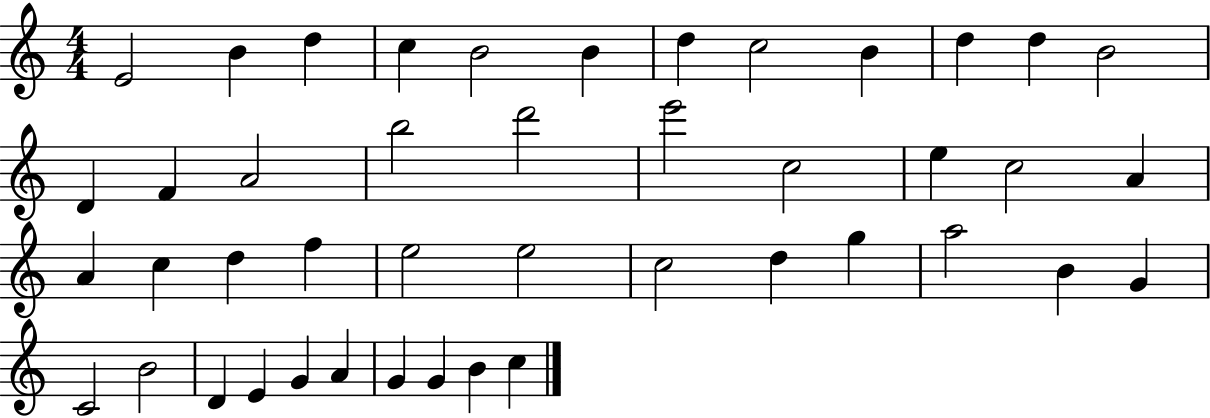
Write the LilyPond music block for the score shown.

{
  \clef treble
  \numericTimeSignature
  \time 4/4
  \key c \major
  e'2 b'4 d''4 | c''4 b'2 b'4 | d''4 c''2 b'4 | d''4 d''4 b'2 | \break d'4 f'4 a'2 | b''2 d'''2 | e'''2 c''2 | e''4 c''2 a'4 | \break a'4 c''4 d''4 f''4 | e''2 e''2 | c''2 d''4 g''4 | a''2 b'4 g'4 | \break c'2 b'2 | d'4 e'4 g'4 a'4 | g'4 g'4 b'4 c''4 | \bar "|."
}